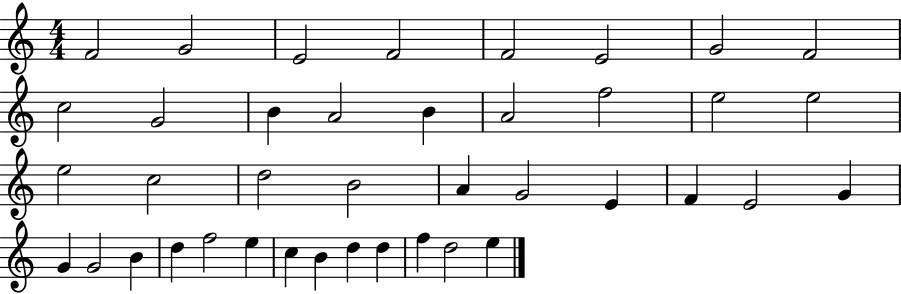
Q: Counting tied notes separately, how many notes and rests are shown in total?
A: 40